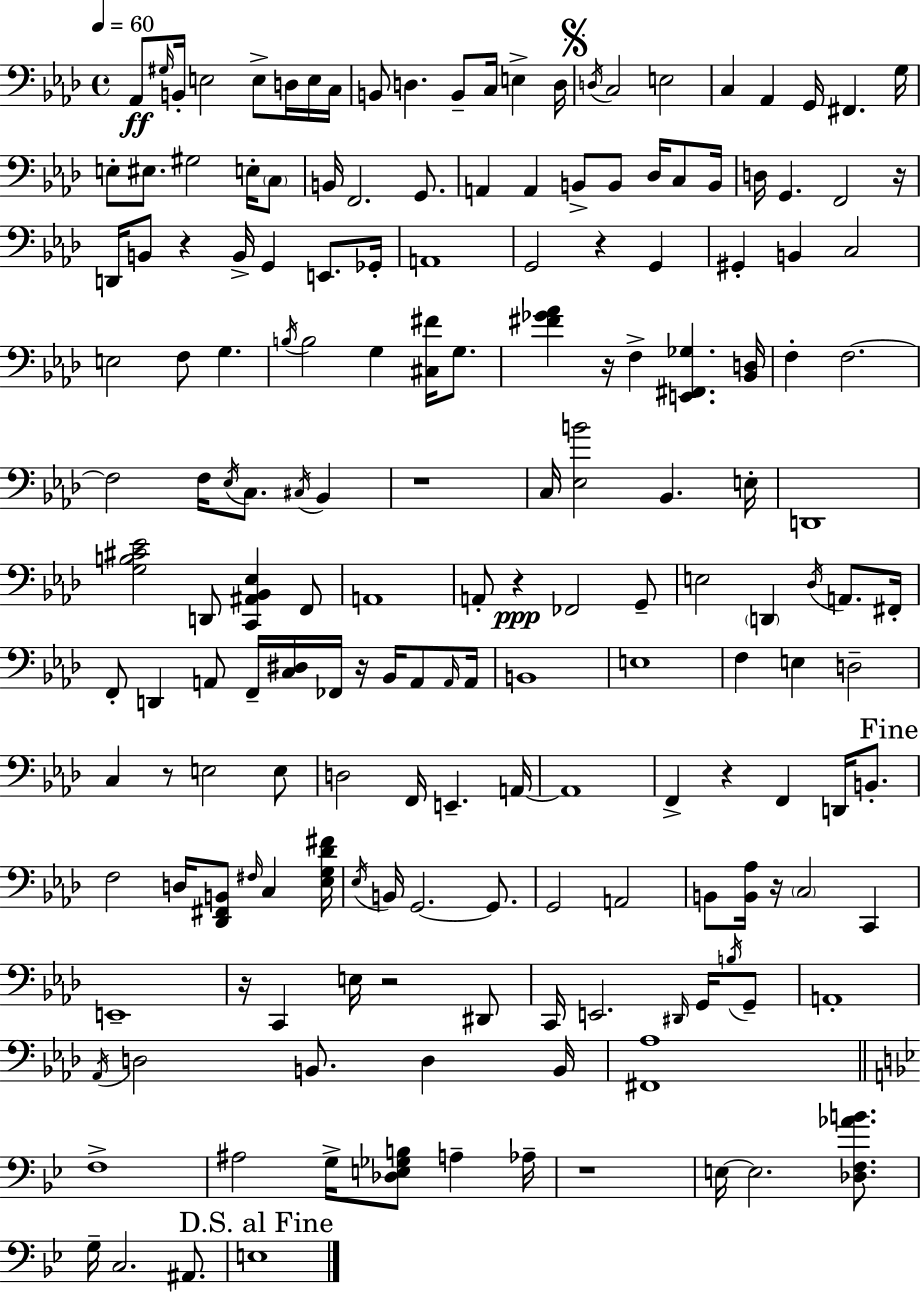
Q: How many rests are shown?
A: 13